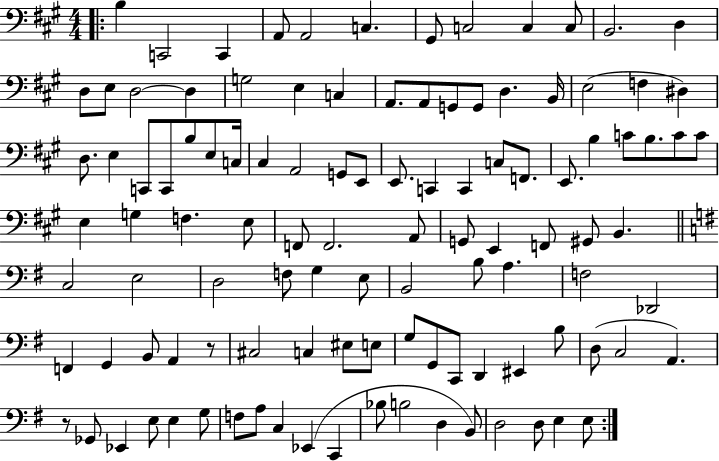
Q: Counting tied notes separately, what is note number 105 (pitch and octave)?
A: D3